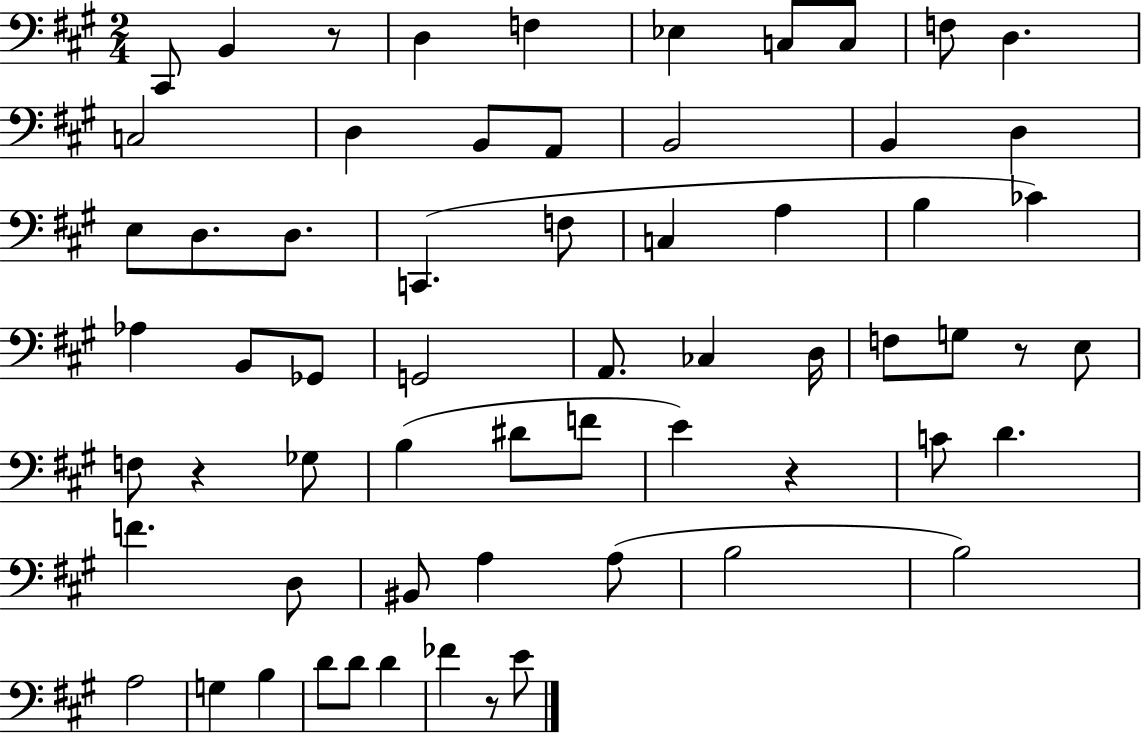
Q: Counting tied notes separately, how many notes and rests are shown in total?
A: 63